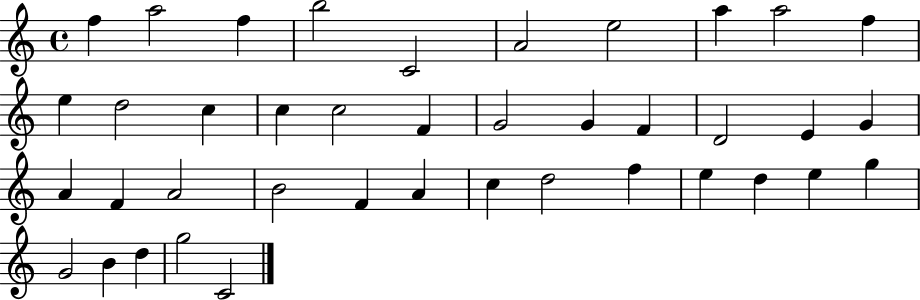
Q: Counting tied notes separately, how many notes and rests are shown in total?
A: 40